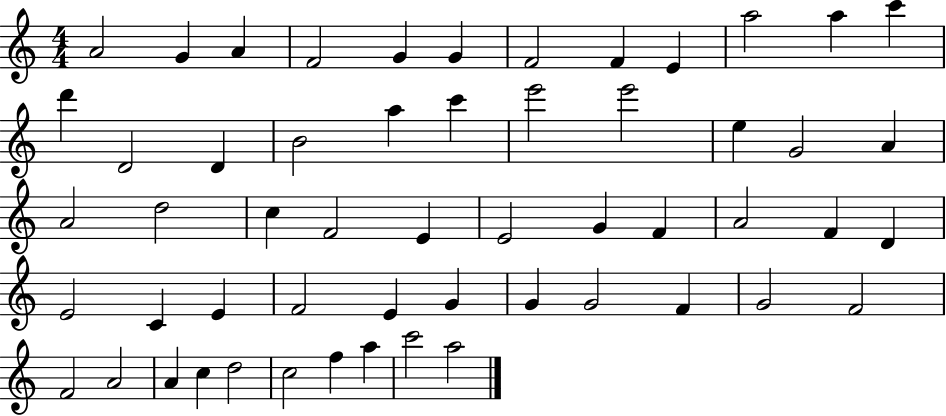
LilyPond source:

{
  \clef treble
  \numericTimeSignature
  \time 4/4
  \key c \major
  a'2 g'4 a'4 | f'2 g'4 g'4 | f'2 f'4 e'4 | a''2 a''4 c'''4 | \break d'''4 d'2 d'4 | b'2 a''4 c'''4 | e'''2 e'''2 | e''4 g'2 a'4 | \break a'2 d''2 | c''4 f'2 e'4 | e'2 g'4 f'4 | a'2 f'4 d'4 | \break e'2 c'4 e'4 | f'2 e'4 g'4 | g'4 g'2 f'4 | g'2 f'2 | \break f'2 a'2 | a'4 c''4 d''2 | c''2 f''4 a''4 | c'''2 a''2 | \break \bar "|."
}